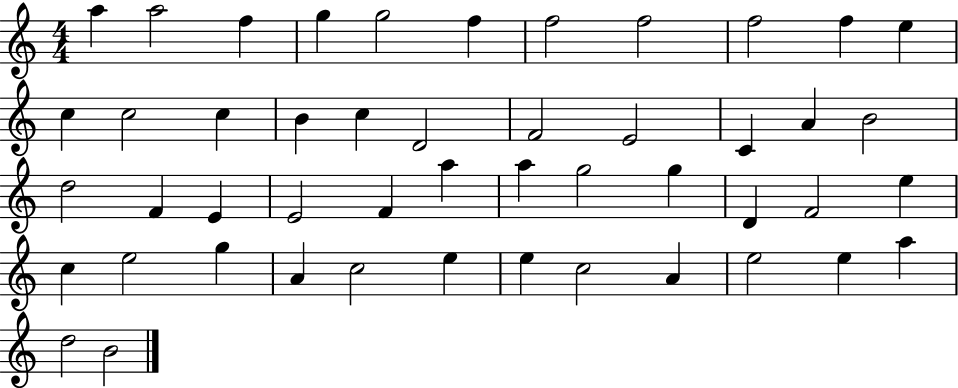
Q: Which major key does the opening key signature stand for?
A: C major